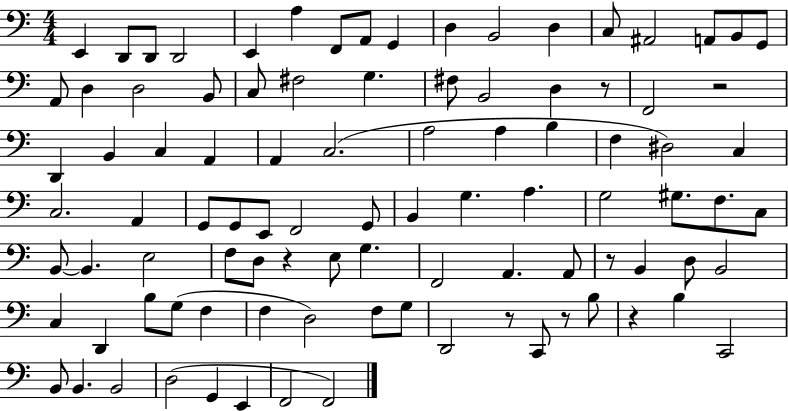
E2/q D2/e D2/e D2/h E2/q A3/q F2/e A2/e G2/q D3/q B2/h D3/q C3/e A#2/h A2/e B2/e G2/e A2/e D3/q D3/h B2/e C3/e F#3/h G3/q. F#3/e B2/h D3/q R/e F2/h R/h D2/q B2/q C3/q A2/q A2/q C3/h. A3/h A3/q B3/q F3/q D#3/h C3/q C3/h. A2/q G2/e G2/e E2/e F2/h G2/e B2/q G3/q. A3/q. G3/h G#3/e. F3/e. C3/e B2/e B2/q. E3/h F3/e D3/e R/q E3/e G3/q. F2/h A2/q. A2/e R/e B2/q D3/e B2/h C3/q D2/q B3/e G3/e F3/q F3/q D3/h F3/e G3/e D2/h R/e C2/e R/e B3/e R/q B3/q C2/h B2/e B2/q. B2/h D3/h G2/q E2/q F2/h F2/h